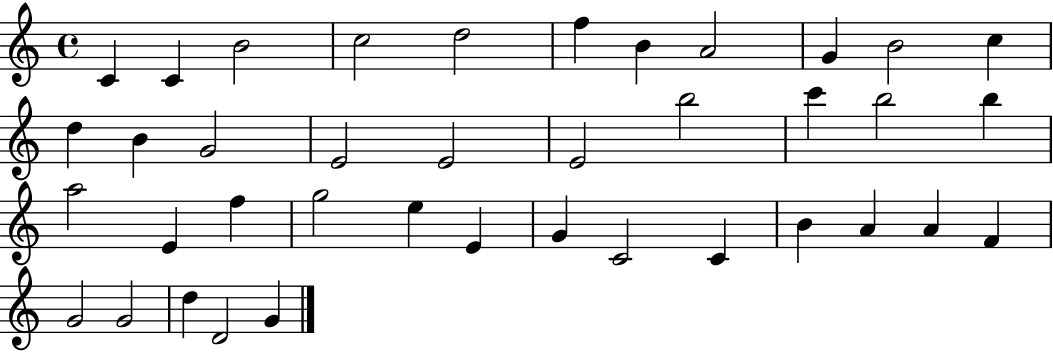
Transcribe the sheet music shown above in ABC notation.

X:1
T:
M:C
L:1/8
K:C
C2 C2 B4 | c4 d4 | f2 B2 A4 | G2 B4 c2 |
d2 B2 G4 | E4 E4 | E4 b4 | c'2 b4 b2 |
a4 E2 f2 | g4 e2 E2 | G2 C4 C2 | B2 A2 A2 F2 |
G4 G4 | d2 D4 G2 |]